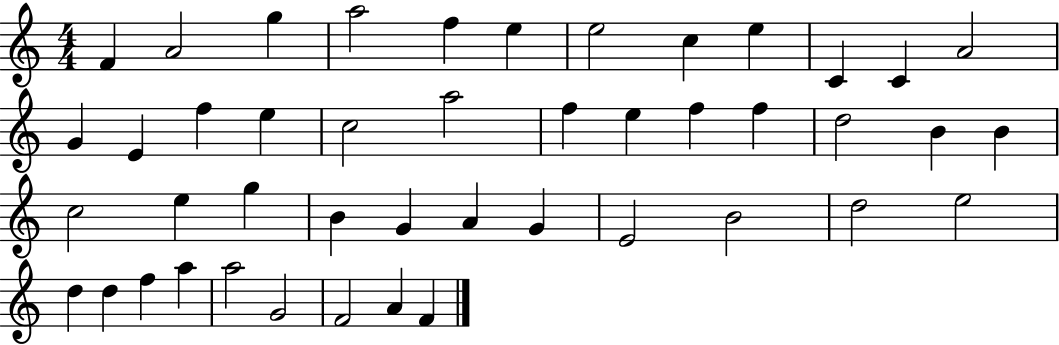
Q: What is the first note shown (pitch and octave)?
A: F4